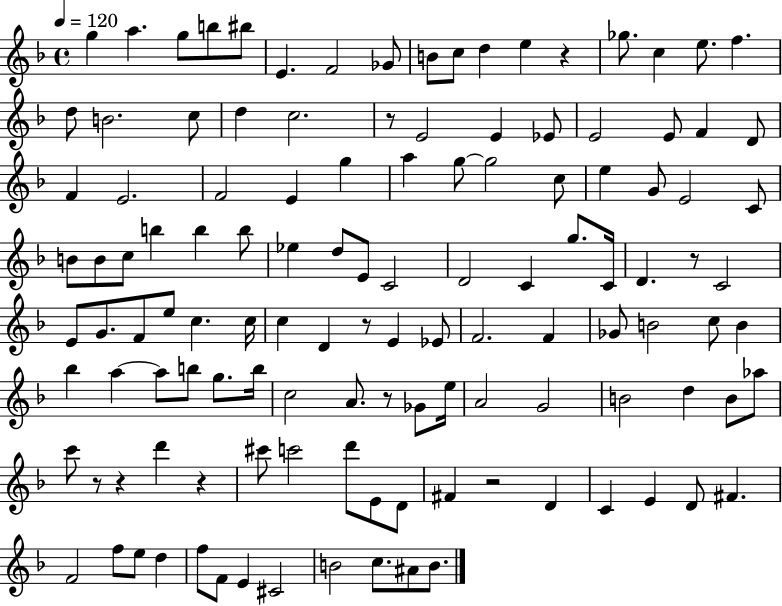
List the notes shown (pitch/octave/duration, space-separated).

G5/q A5/q. G5/e B5/e B#5/e E4/q. F4/h Gb4/e B4/e C5/e D5/q E5/q R/q Gb5/e. C5/q E5/e. F5/q. D5/e B4/h. C5/e D5/q C5/h. R/e E4/h E4/q Eb4/e E4/h E4/e F4/q D4/e F4/q E4/h. F4/h E4/q G5/q A5/q G5/e G5/h C5/e E5/q G4/e E4/h C4/e B4/e B4/e C5/e B5/q B5/q B5/e Eb5/q D5/e E4/e C4/h D4/h C4/q G5/e. C4/s D4/q. R/e C4/h E4/e G4/e. F4/e E5/e C5/q. C5/s C5/q D4/q R/e E4/q Eb4/e F4/h. F4/q Gb4/e B4/h C5/e B4/q Bb5/q A5/q A5/e B5/e G5/e. B5/s C5/h A4/e. R/e Gb4/e E5/s A4/h G4/h B4/h D5/q B4/e Ab5/e C6/e R/e R/q D6/q R/q C#6/e C6/h D6/e E4/e D4/e F#4/q R/h D4/q C4/q E4/q D4/e F#4/q. F4/h F5/e E5/e D5/q F5/e F4/e E4/q C#4/h B4/h C5/e. A#4/e B4/e.